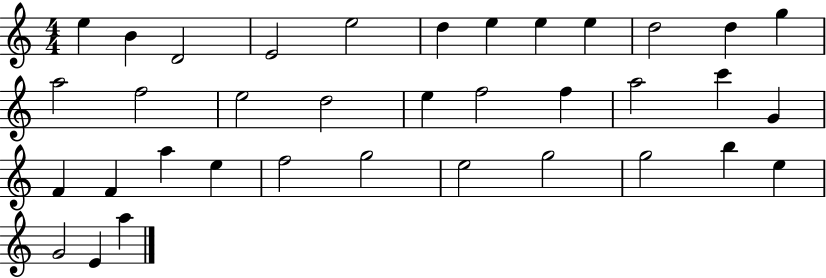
{
  \clef treble
  \numericTimeSignature
  \time 4/4
  \key c \major
  e''4 b'4 d'2 | e'2 e''2 | d''4 e''4 e''4 e''4 | d''2 d''4 g''4 | \break a''2 f''2 | e''2 d''2 | e''4 f''2 f''4 | a''2 c'''4 g'4 | \break f'4 f'4 a''4 e''4 | f''2 g''2 | e''2 g''2 | g''2 b''4 e''4 | \break g'2 e'4 a''4 | \bar "|."
}